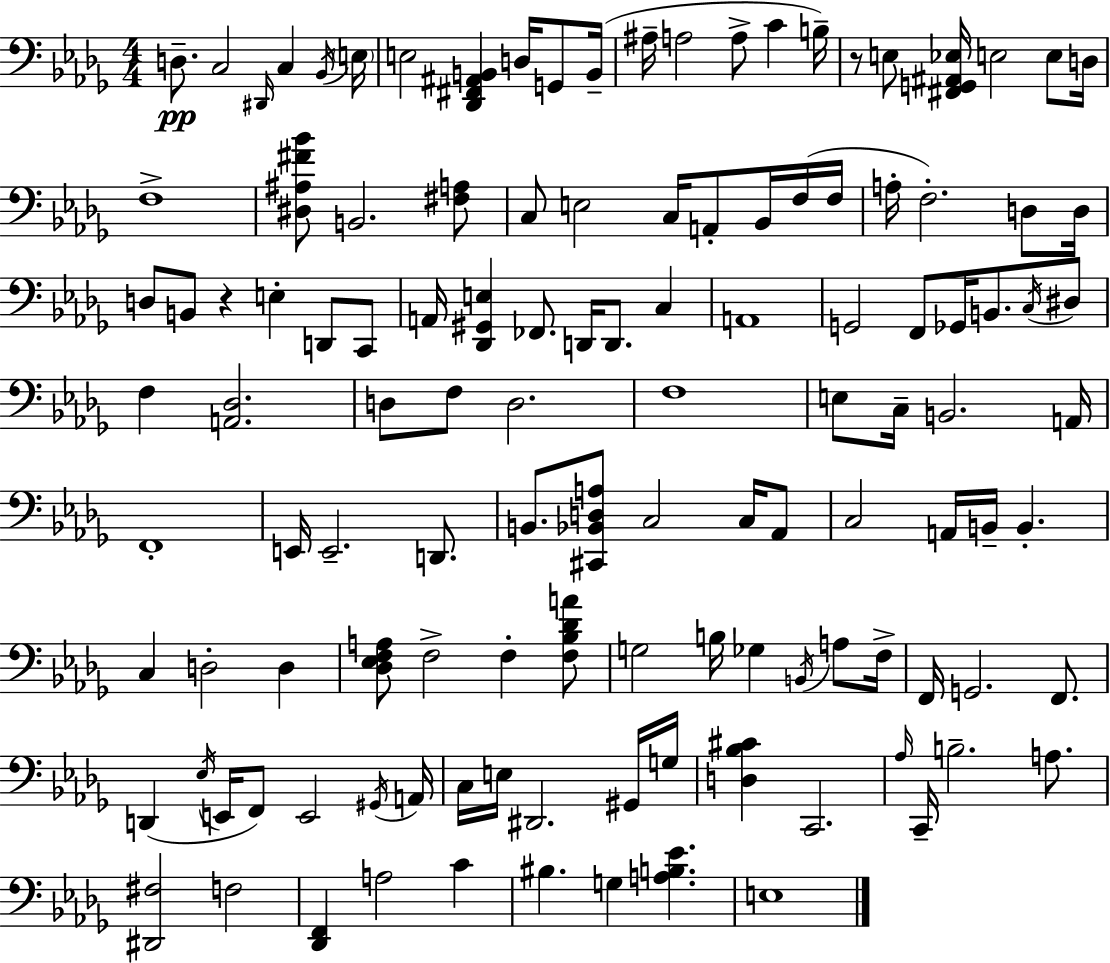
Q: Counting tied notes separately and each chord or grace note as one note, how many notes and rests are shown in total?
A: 122